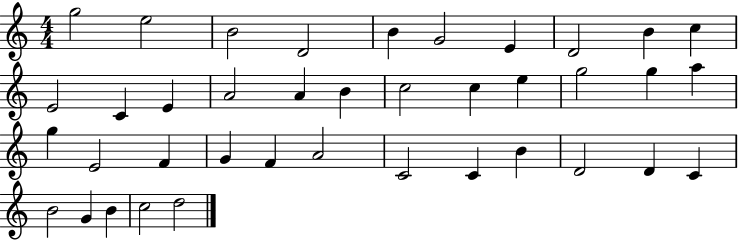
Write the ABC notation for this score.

X:1
T:
M:4/4
L:1/8
K:C
g4 e4 | B4 D4 | B2 G4 E2 | D4 B2 c2 |
E4 C2 E2 | A4 A2 B2 | c4 c2 e2 | g4 g2 a2 |
g2 E4 F2 | G2 F2 A4 | C4 C2 B2 | D4 D2 C2 |
B4 G2 B2 | c4 d4 |]